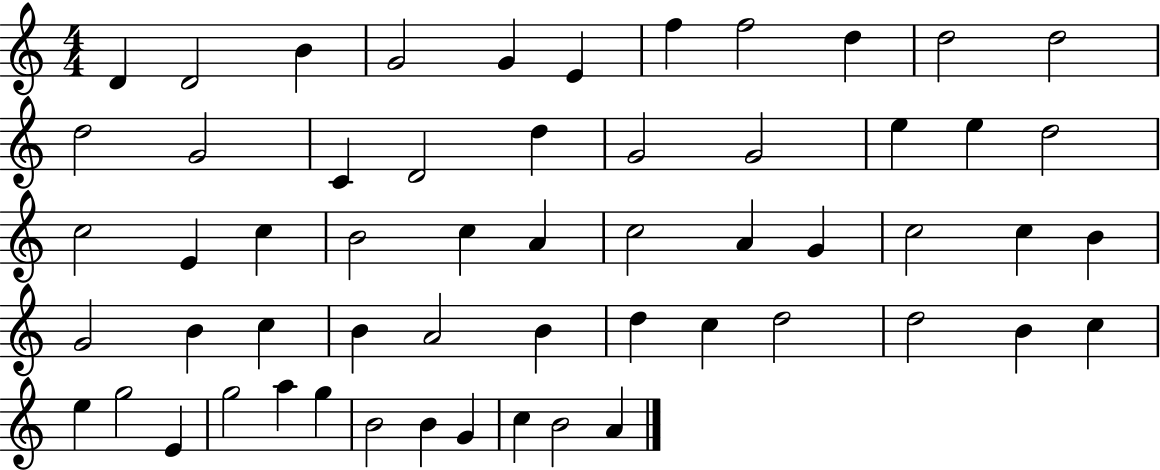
D4/q D4/h B4/q G4/h G4/q E4/q F5/q F5/h D5/q D5/h D5/h D5/h G4/h C4/q D4/h D5/q G4/h G4/h E5/q E5/q D5/h C5/h E4/q C5/q B4/h C5/q A4/q C5/h A4/q G4/q C5/h C5/q B4/q G4/h B4/q C5/q B4/q A4/h B4/q D5/q C5/q D5/h D5/h B4/q C5/q E5/q G5/h E4/q G5/h A5/q G5/q B4/h B4/q G4/q C5/q B4/h A4/q